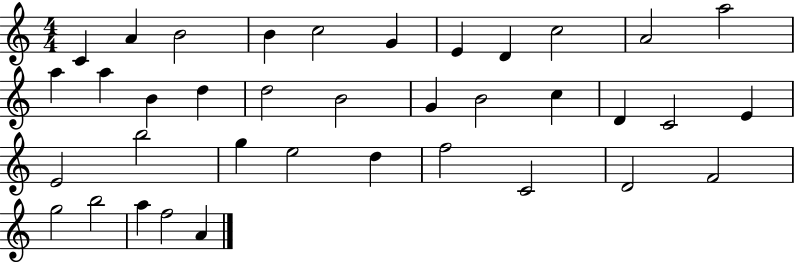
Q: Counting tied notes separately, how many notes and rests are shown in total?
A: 37